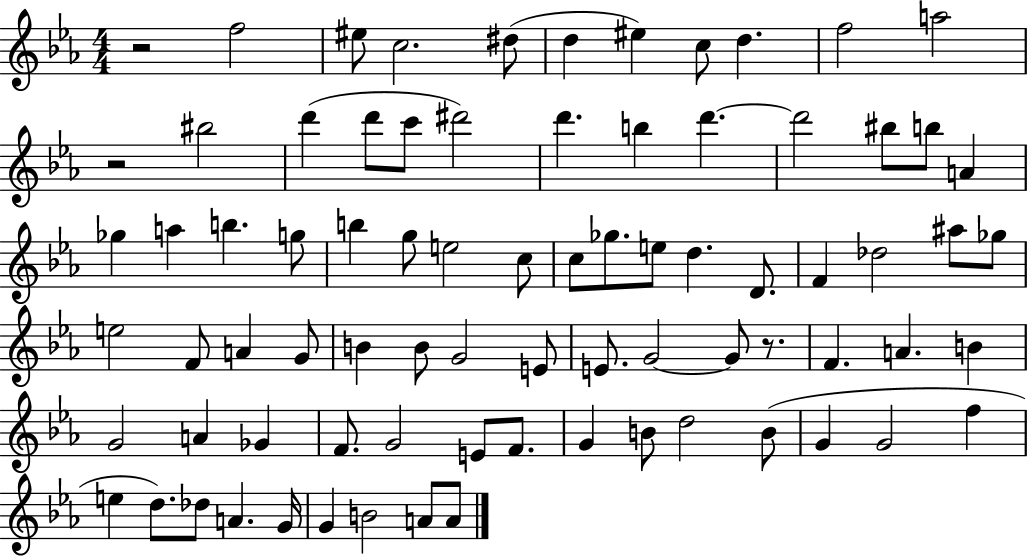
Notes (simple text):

R/h F5/h E#5/e C5/h. D#5/e D5/q E#5/q C5/e D5/q. F5/h A5/h R/h B#5/h D6/q D6/e C6/e D#6/h D6/q. B5/q D6/q. D6/h B#5/e B5/e A4/q Gb5/q A5/q B5/q. G5/e B5/q G5/e E5/h C5/e C5/e Gb5/e. E5/e D5/q. D4/e. F4/q Db5/h A#5/e Gb5/e E5/h F4/e A4/q G4/e B4/q B4/e G4/h E4/e E4/e. G4/h G4/e R/e. F4/q. A4/q. B4/q G4/h A4/q Gb4/q F4/e. G4/h E4/e F4/e. G4/q B4/e D5/h B4/e G4/q G4/h F5/q E5/q D5/e. Db5/e A4/q. G4/s G4/q B4/h A4/e A4/e